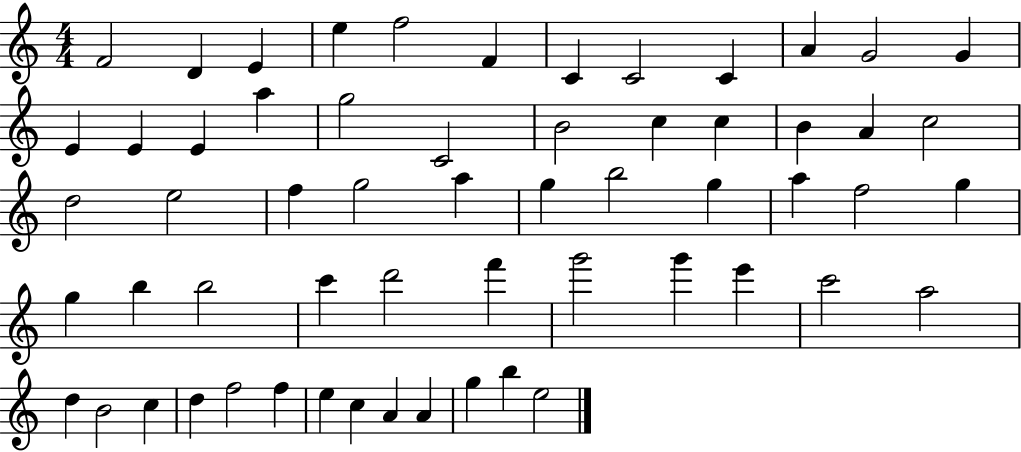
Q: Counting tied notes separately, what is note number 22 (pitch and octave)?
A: B4